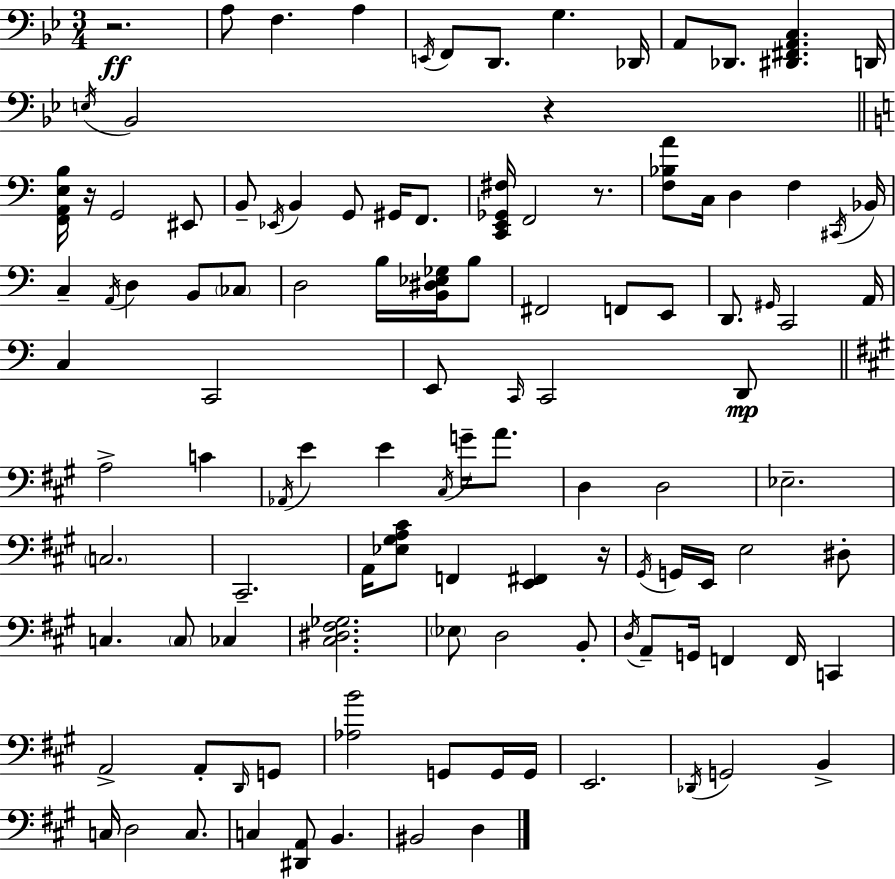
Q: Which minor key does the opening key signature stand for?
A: G minor